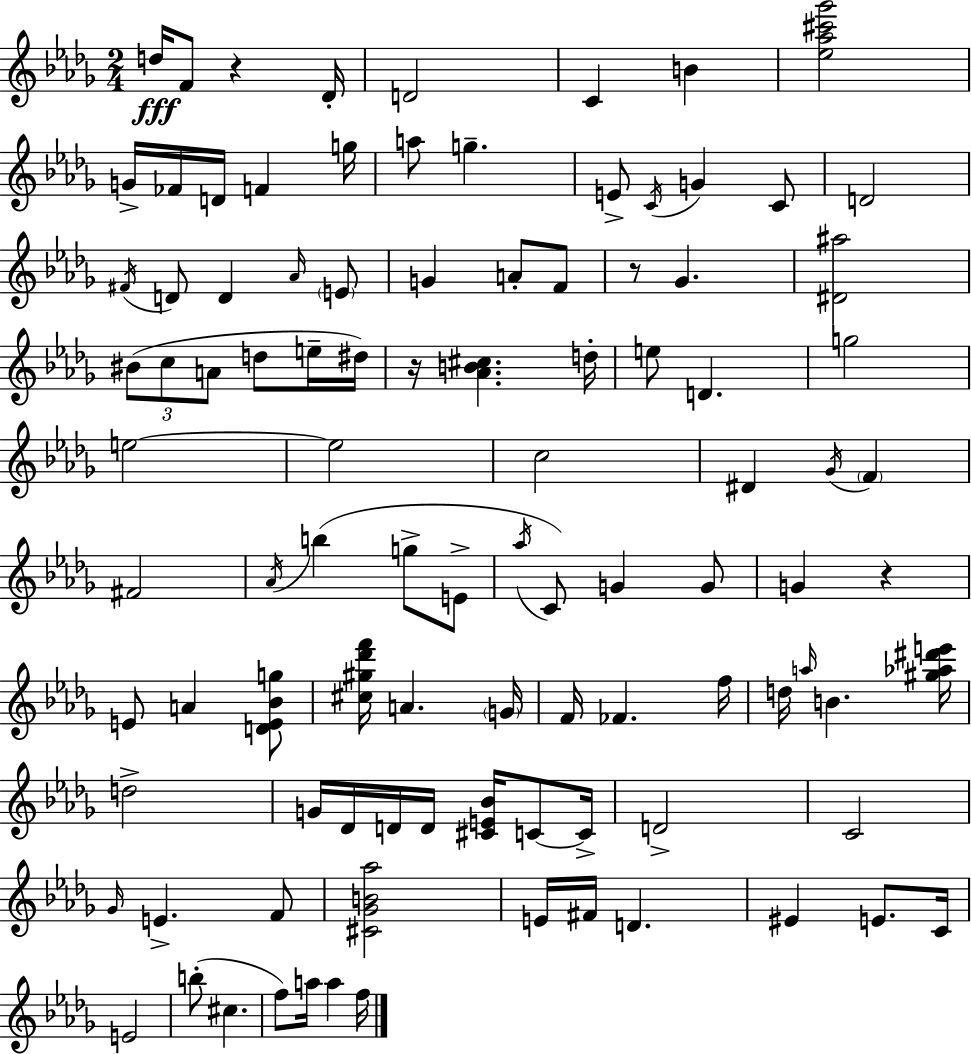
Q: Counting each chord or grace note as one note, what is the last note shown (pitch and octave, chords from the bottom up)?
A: F5